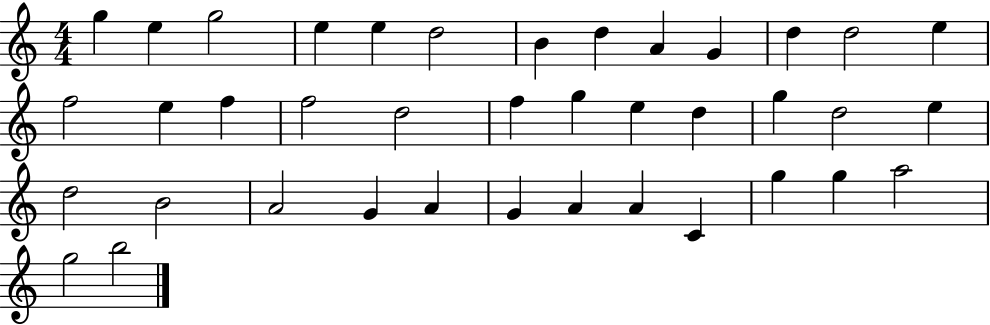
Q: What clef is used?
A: treble